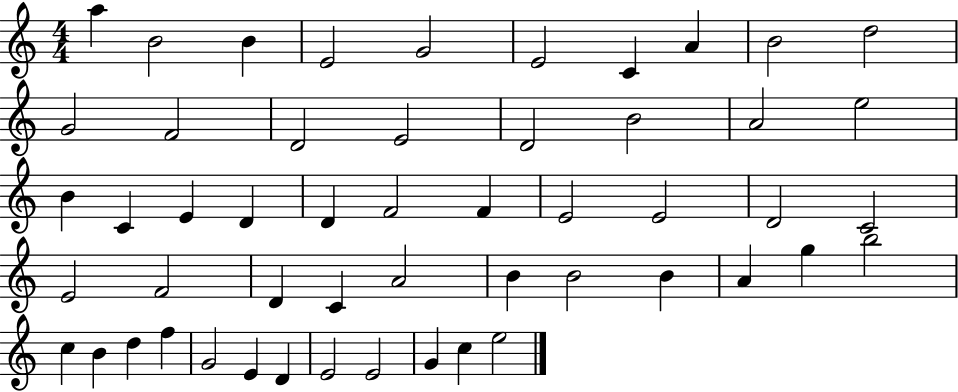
A5/q B4/h B4/q E4/h G4/h E4/h C4/q A4/q B4/h D5/h G4/h F4/h D4/h E4/h D4/h B4/h A4/h E5/h B4/q C4/q E4/q D4/q D4/q F4/h F4/q E4/h E4/h D4/h C4/h E4/h F4/h D4/q C4/q A4/h B4/q B4/h B4/q A4/q G5/q B5/h C5/q B4/q D5/q F5/q G4/h E4/q D4/q E4/h E4/h G4/q C5/q E5/h